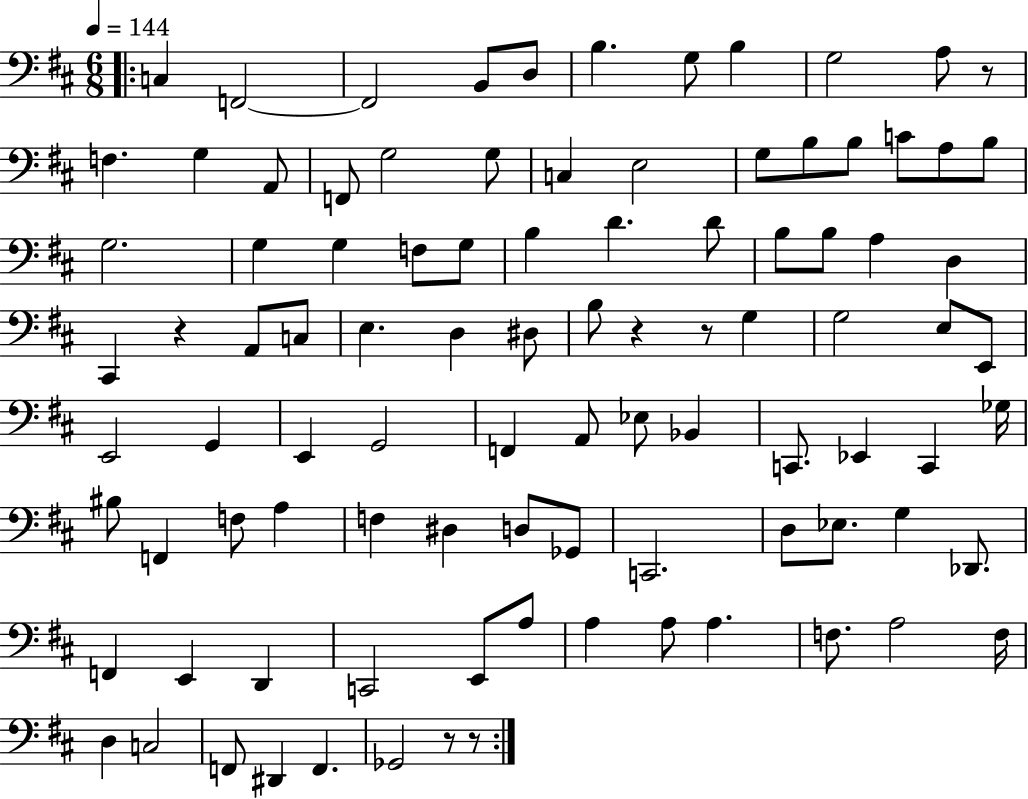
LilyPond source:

{
  \clef bass
  \numericTimeSignature
  \time 6/8
  \key d \major
  \tempo 4 = 144
  \repeat volta 2 { \bar ".|:" c4 f,2~ | f,2 b,8 d8 | b4. g8 b4 | g2 a8 r8 | \break f4. g4 a,8 | f,8 g2 g8 | c4 e2 | g8 b8 b8 c'8 a8 b8 | \break g2. | g4 g4 f8 g8 | b4 d'4. d'8 | b8 b8 a4 d4 | \break cis,4 r4 a,8 c8 | e4. d4 dis8 | b8 r4 r8 g4 | g2 e8 e,8 | \break e,2 g,4 | e,4 g,2 | f,4 a,8 ees8 bes,4 | c,8. ees,4 c,4 ges16 | \break bis8 f,4 f8 a4 | f4 dis4 d8 ges,8 | c,2. | d8 ees8. g4 des,8. | \break f,4 e,4 d,4 | c,2 e,8 a8 | a4 a8 a4. | f8. a2 f16 | \break d4 c2 | f,8 dis,4 f,4. | ges,2 r8 r8 | }
}